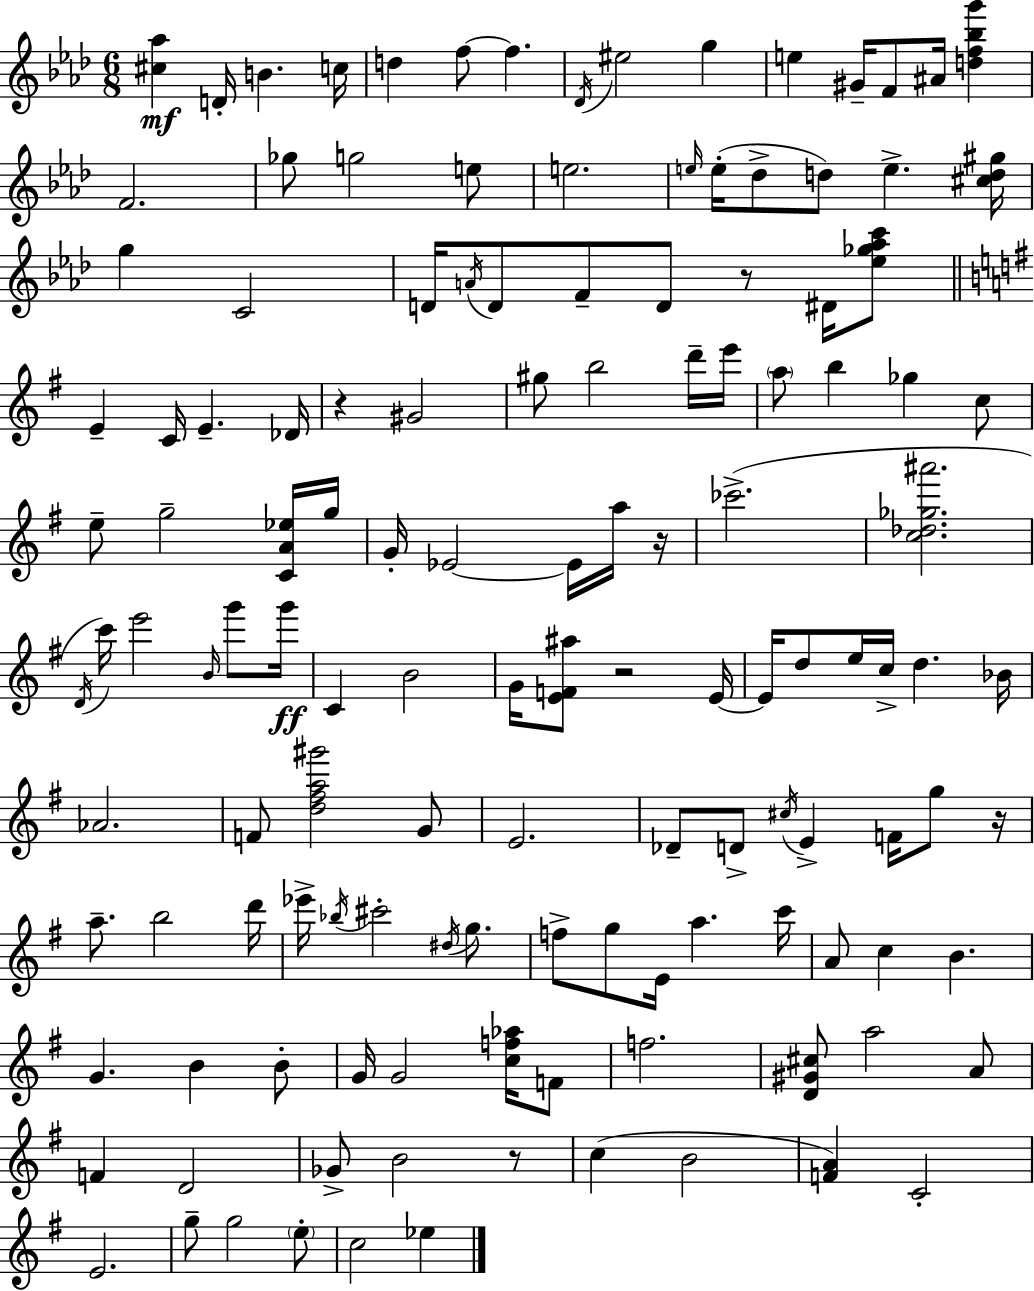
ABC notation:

X:1
T:
M:6/8
L:1/8
K:Fm
!mf![^ca]2 .=D/2 =B3 =c/2 | =d2 f- f3 | {/D/2} ^e4 g2 | =e2 !tenuto!^G/2 F ^A/2 [=dfb=g']2 |
F6 | _g =g4 =e | =e6 | {=e/2} (.=e/2 !accent!d =d) !accent!=e3 [^c=d^g]/2 |
g2 C4 | =D/2 {/=A/2} =D !tenuto!F =D z ^D/2 [e_g_ac'] ||
K:Em
!tenuto!E2 C/2 !tenuto!E3 _D/2 | z2 ^G4 | ^g b4 !tenuto!d'/2 e'/2 | a b2 _g2 c |
!tenuto!e !tenuto!g4 [CA_e]/2 g/2 | .G/2 _E4- _E/2 a/2 z/2 | (!accent!_c'6 | [c_d_g^a']6 |
{/D/2} c'/2) e'4 {B/2} g' !ff!g'/2 | C2 B4 | G/2 [E=F^a] z4 E/2- | E/2 d e/2 !accent!c/2 d3 _B/2 |
_A6 | =F [d^fa^g']4 =G | E6 | !tenuto!_D !accent!=D {/^c/2} !accent!E2 =F/2 g z/2 |
!tenuto!a3/2 b4 d'/2 | !accent!_e'/2 {/_b/2} .^c'4 {/^d/2} g3/2 | !accent!=f g E/2 a3 c'/2 | A c2 B3 |
G3 B2 .B | G/2 G4 [c=f_a]/2 =F | =f6 | [D^G^c] a4 A |
=F2 D4 | !accent!_G B4 z | (c2 B4 | [=FA]2) .C4 |
E6 | !tenuto!g g4 .e | c4 _e2 |]